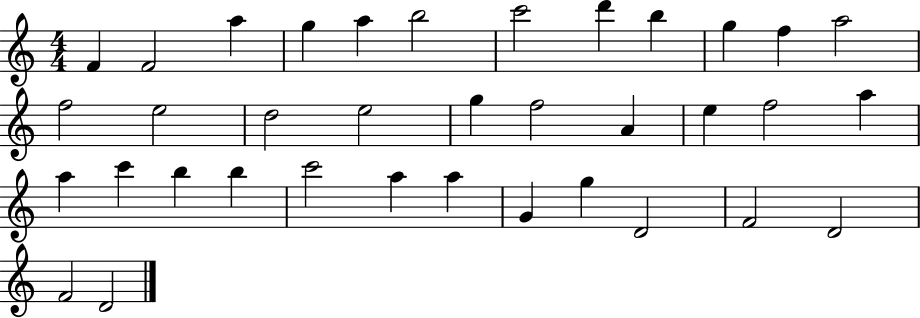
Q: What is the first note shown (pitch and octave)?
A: F4